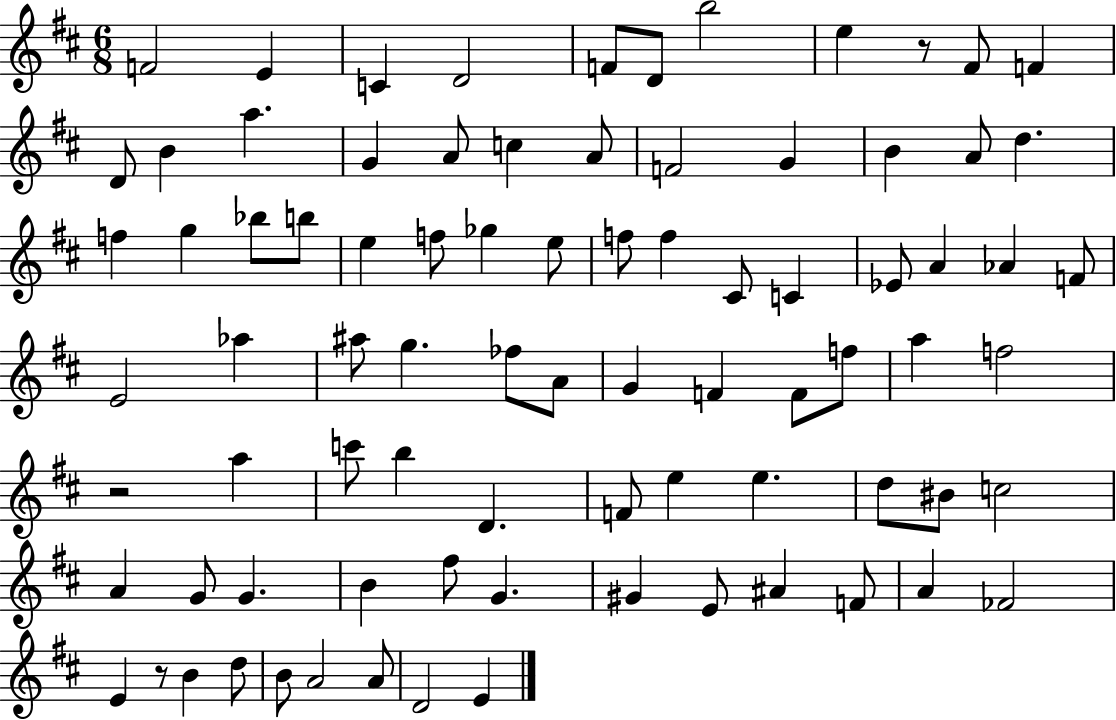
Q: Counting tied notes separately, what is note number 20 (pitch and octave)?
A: B4